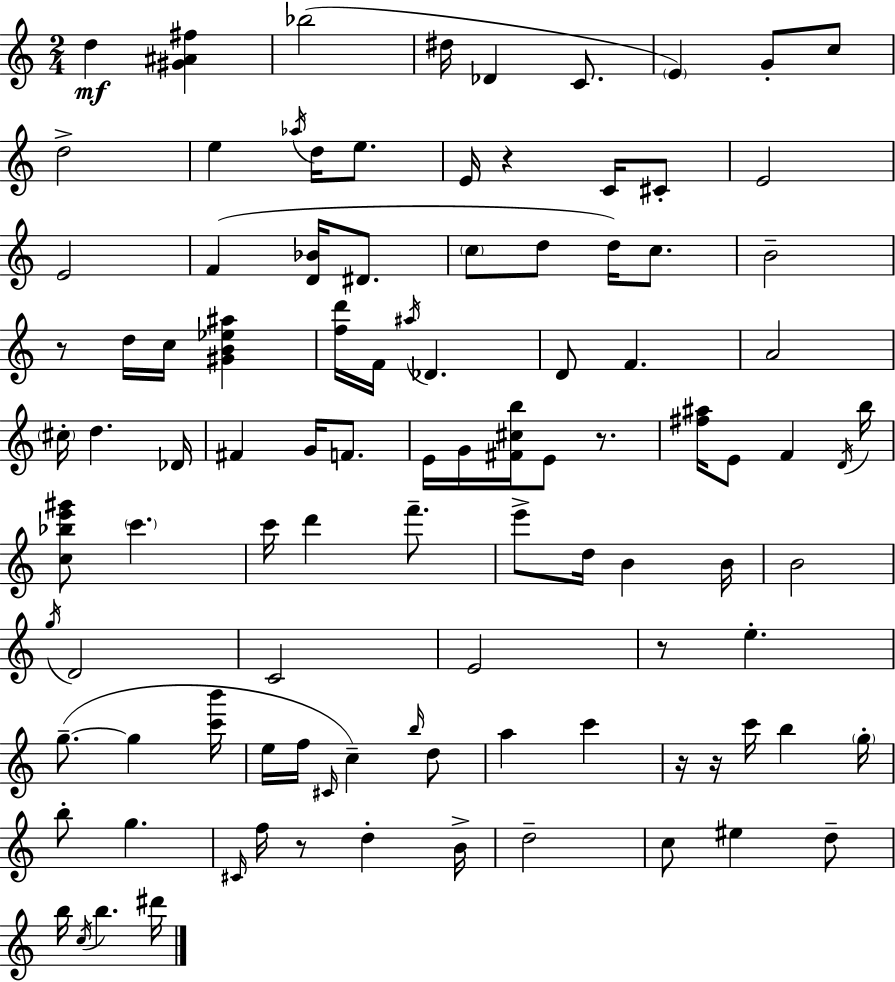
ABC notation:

X:1
T:
M:2/4
L:1/8
K:C
!mf!d2 [^G^A^f]2 | (_b4 | ^d/2 _D2 C3/2 | E2) .G c |
!accent!d4 | e2 {/_a/2} d/2 e3/2 | E/2 z2 C/2 .^C | E4 |
E4 | (F2 [D_B]/2 ^D3/2 | c d d/2) c3/2 | !tenuto!B4 |
z d/2 c/2 [^GB_e^a]2 | [fd']/2 F/2 {/^a/2} _D3 | D F3 | A4 |
.^c/2 d3 _D/2 | ^F2 G/2 =F3/2 | E/2 G/2 [^F^cb]/2 E z3/2 | [^f^a]/2 E =F2 {/D/2} b/2 |
[c_be'^g'] c'3 | c'/2 d'2 !tenuto!f'3/2 | !accent!e' d/2 B2 B/2 | B4 |
{/g/2} D4 | C4 | E4 | z .e3 |
(!tenuto!g3/2- g2 [c'b']/2 | e/2 f/2 {^C/2} !tenuto!=c2) {b/2} d | a2 c'2 | z/2 z/2 c'/2 b2 .g/2 |
.b g3 | {^C/2} f/2 z .d2 !accent!B/2 | !tenuto!d4 | c ^e2 !tenuto!d |
b/2 {/c/2} b3 ^d'/2 |]